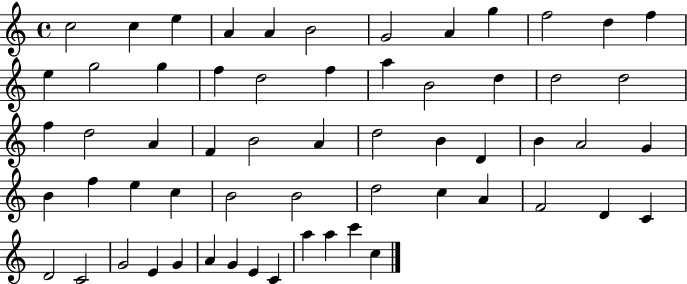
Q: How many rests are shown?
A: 0